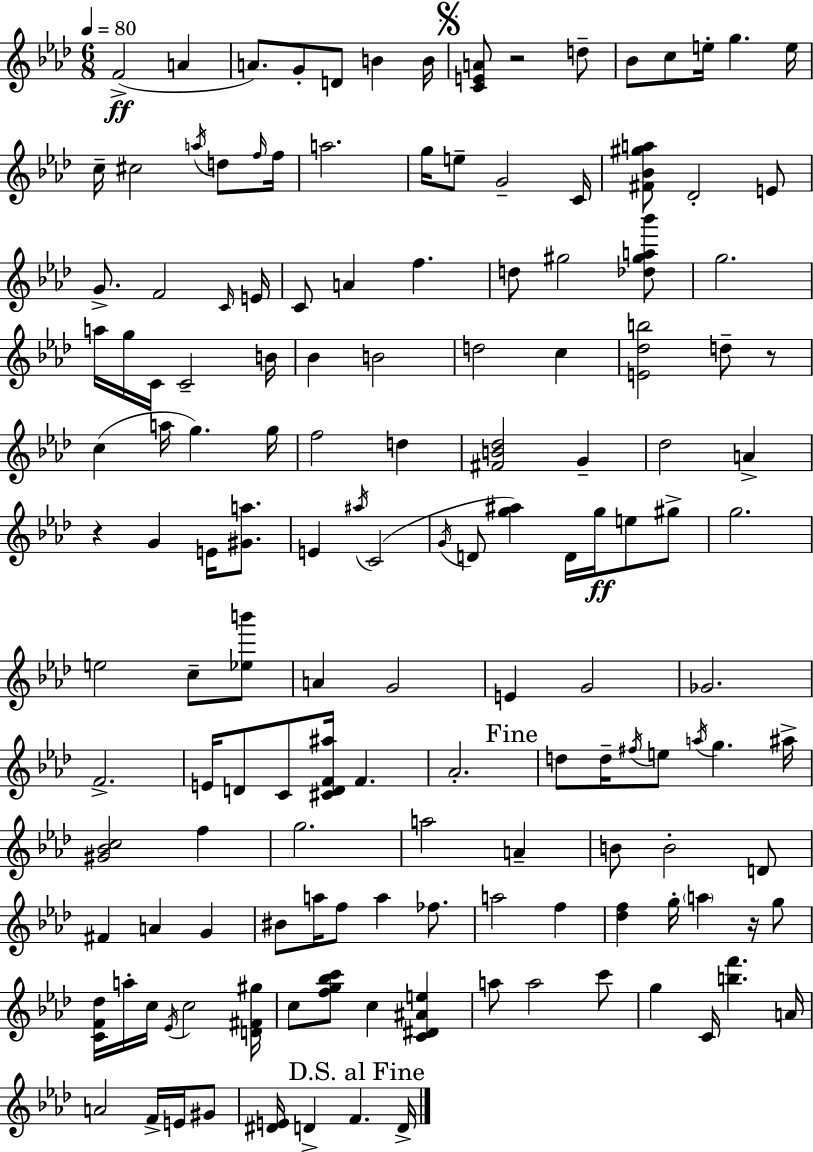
F4/h A4/q A4/e. G4/e D4/e B4/q B4/s [C4,E4,A4]/e R/h D5/e Bb4/e C5/e E5/s G5/q. E5/s C5/s C#5/h {A5/s} D5/e {F5/s} F5/s A5/h. G5/s E5/e G4/h C4/s [F#4,Bb4,G#5,A5]/e Db4/h E4/e G4/e. F4/h {C4/s} E4/s C4/e A4/q F5/q. D5/e G#5/h [Db5,G#5,A5,Bb6]/e G5/h. A5/s G5/s C4/s C4/h B4/s Bb4/q B4/h D5/h C5/q [E4,Db5,B5]/h D5/e R/e C5/q A5/s G5/q. G5/s F5/h D5/q [F#4,B4,Db5]/h G4/q Db5/h A4/q R/q G4/q E4/s [G#4,A5]/e. E4/q {A#5/s} C4/h {G4/s} D4/e [G5,A#5]/q D4/s G5/s E5/e G#5/e G5/h. E5/h C5/e [Eb5,B6]/e A4/q G4/h E4/q G4/h Gb4/h. F4/h. E4/s D4/e C4/e [C#4,D4,F4,A#5]/s F4/q. Ab4/h. D5/e D5/s {F#5/s} E5/e {A5/s} G5/q. A#5/s [G#4,Bb4,C5]/h F5/q G5/h. A5/h A4/q B4/e B4/h D4/e F#4/q A4/q G4/q B#4/e A5/s F5/e A5/q Fb5/e. A5/h F5/q [Db5,F5]/q G5/s A5/q R/s G5/e [C4,F4,Db5]/s A5/s C5/s {Eb4/s} C5/h [D4,F#4,G#5]/s C5/e [F5,G5,Bb5,C6]/e C5/q [C4,D#4,A#4,E5]/q A5/e A5/h C6/e G5/q C4/s [B5,F6]/q. A4/s A4/h F4/s E4/s G#4/e [D#4,E4]/s D4/q F4/q. D4/s